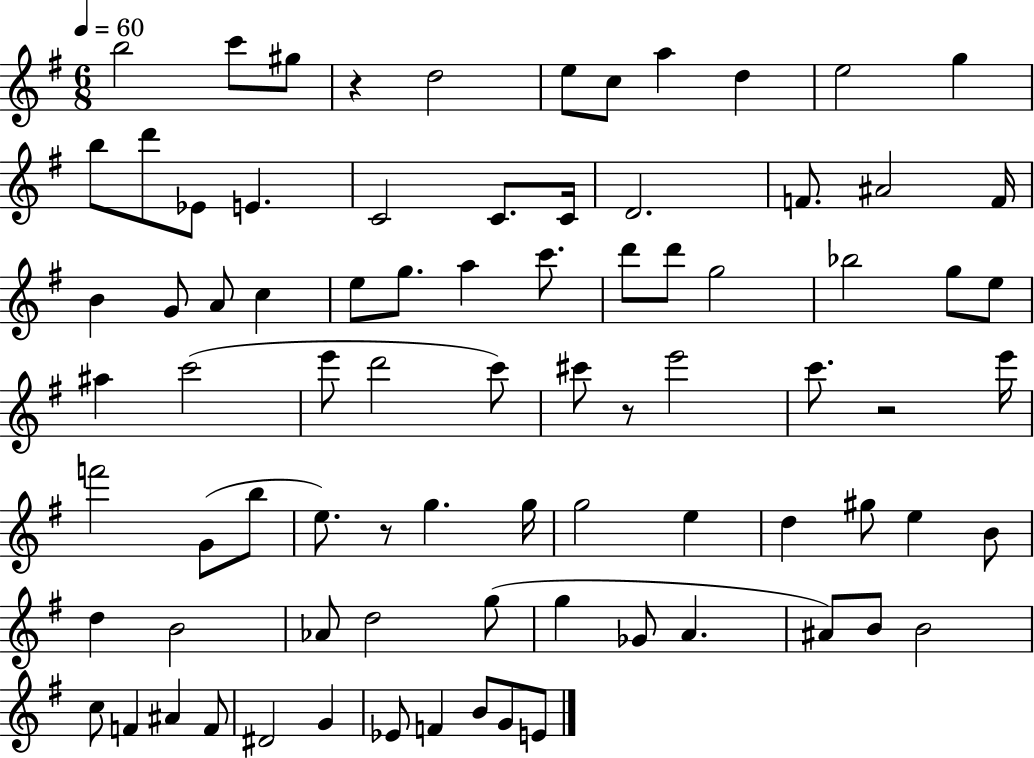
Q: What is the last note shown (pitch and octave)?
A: E4